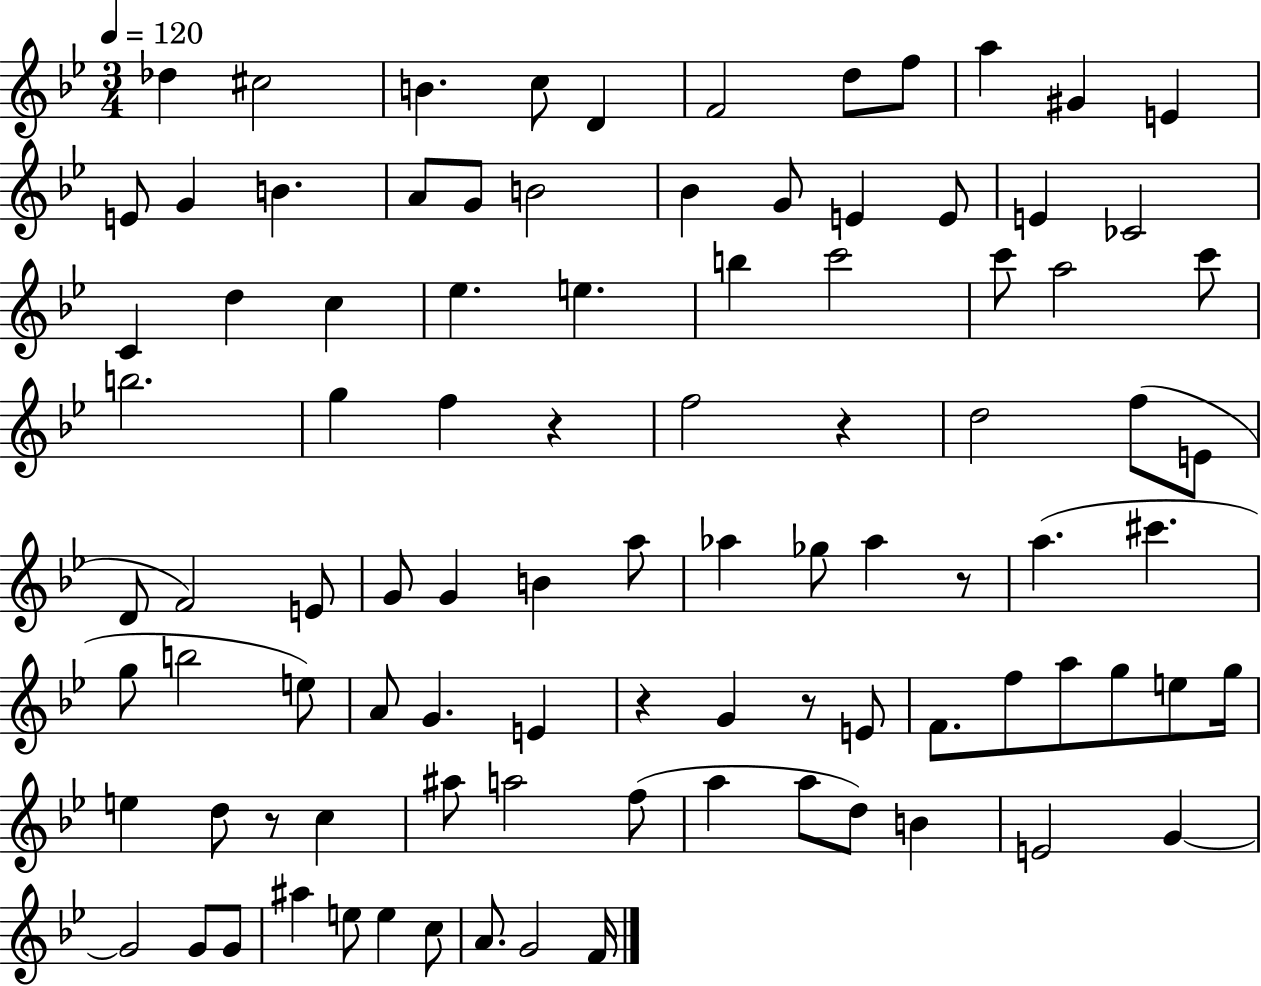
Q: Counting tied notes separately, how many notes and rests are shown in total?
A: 94